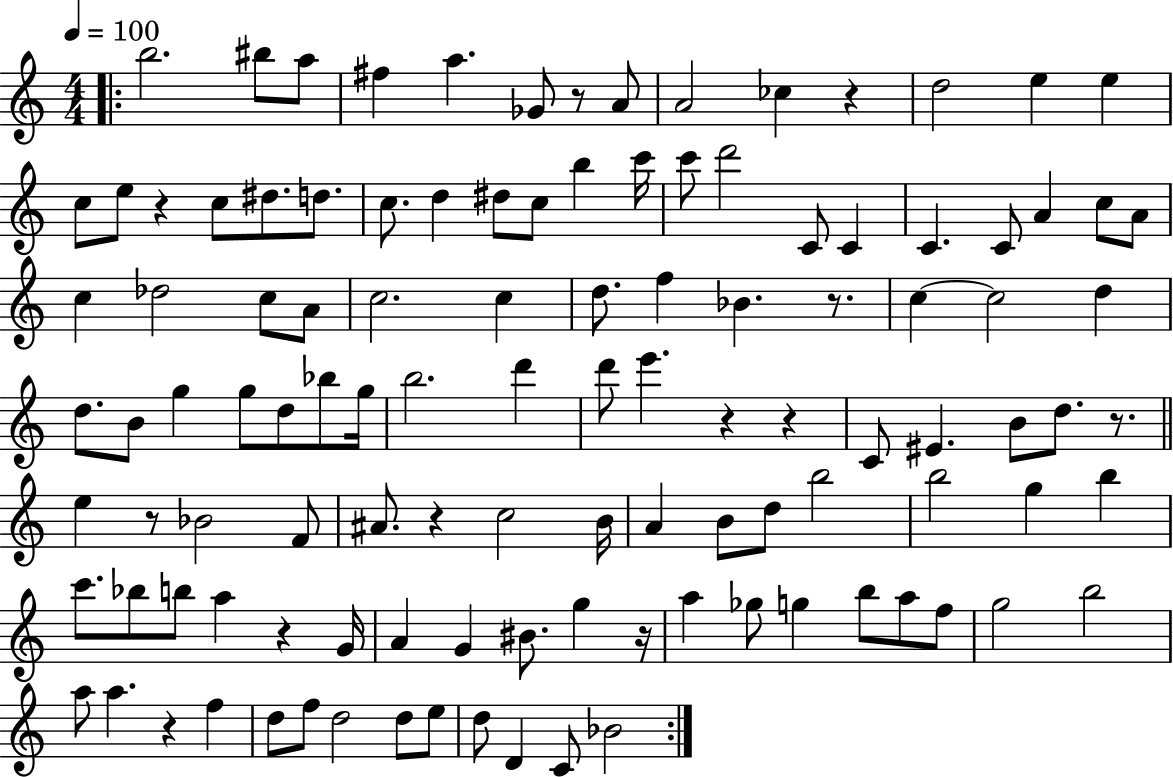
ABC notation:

X:1
T:
M:4/4
L:1/8
Q:1/4=100
K:C
|: b6 ^b a | ^f2 a3 _G z A | A4 _c2 z2 | d4 e2 e2 |
c e z2 c ^d3/2 =d3/2 | c3/2 d2 ^d c b2 c'/2 | c' d'4 C C2 | C3 C A2 c A |
c2 _d4 c A | c6 c2 | d3/2 f2 _B3 z3/2 | c2- c4 d2 |
d3/2 B g2 g d _b g/2 | b6 d'2 | d' e'3 z2 z2 | C ^E3 B d3/2 z3/2 ||
K:C
e2 z _B4 F | ^A3/2 z2 c4 B/2 | A2 B d b4 | b4 g2 b2 |
c'3/2 _b =b a2 z2 G/2 | A2 G2 ^B3/2 g2 z/2 | a2 _g =g2 b a f | g4 b4 |
a a3 z2 f2 | d f d4 d e | d D2 C _B4 :|